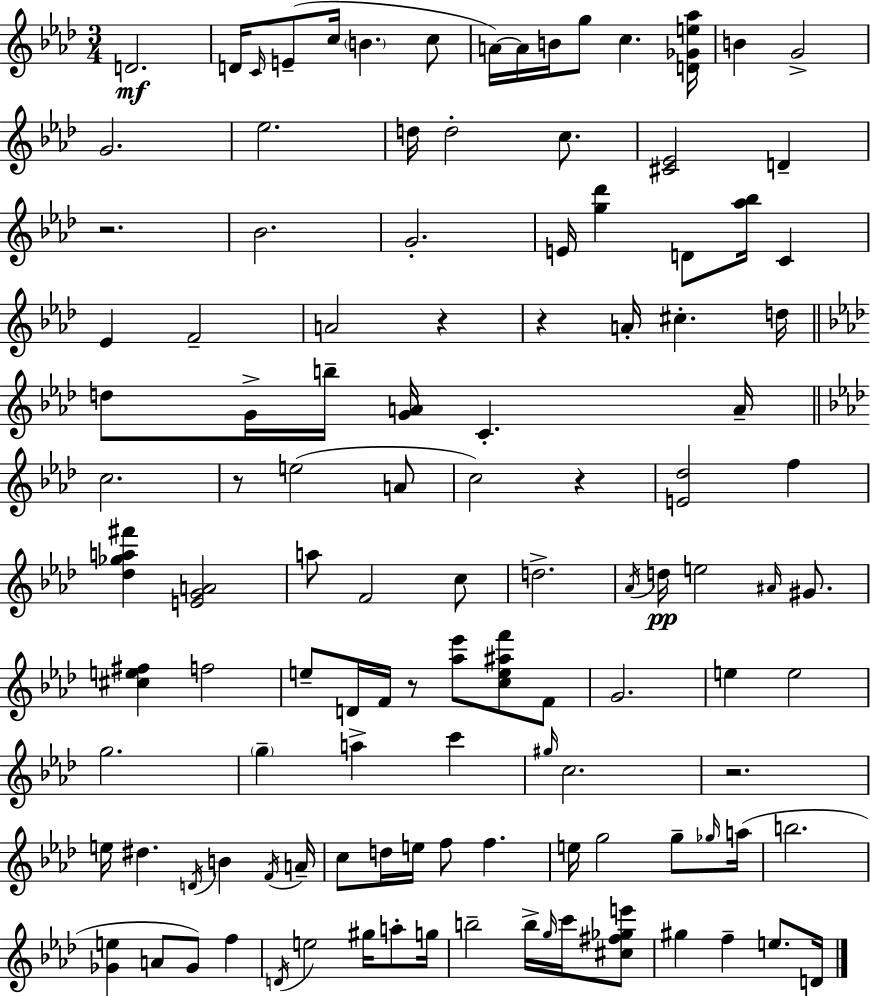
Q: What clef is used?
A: treble